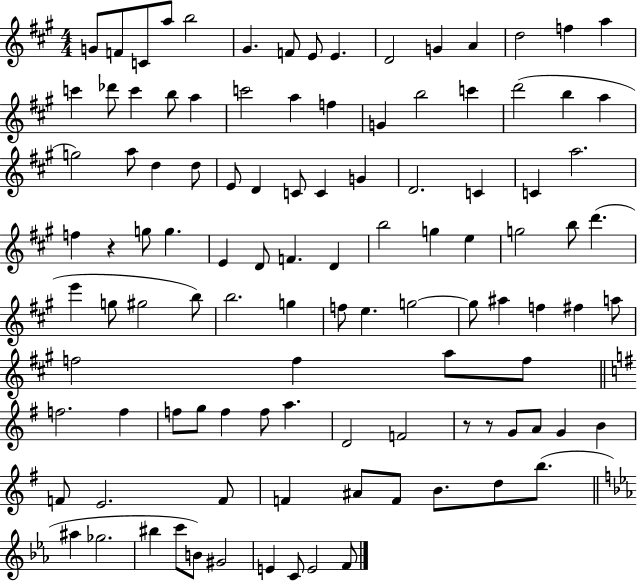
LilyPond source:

{
  \clef treble
  \numericTimeSignature
  \time 4/4
  \key a \major
  g'8 f'8 c'8 a''8 b''2 | gis'4. f'8 e'8 e'4. | d'2 g'4 a'4 | d''2 f''4 a''4 | \break c'''4 des'''8 c'''4 b''8 a''4 | c'''2 a''4 f''4 | g'4 b''2 c'''4 | d'''2( b''4 a''4 | \break g''2) a''8 d''4 d''8 | e'8 d'4 c'8 c'4 g'4 | d'2. c'4 | c'4 a''2. | \break f''4 r4 g''8 g''4. | e'4 d'8 f'4. d'4 | b''2 g''4 e''4 | g''2 b''8 d'''4.( | \break e'''4 g''8 gis''2 b''8) | b''2. g''4 | f''8 e''4. g''2~ | g''8 ais''4 f''4 fis''4 a''8 | \break f''2 f''4 a''8 f''8 | \bar "||" \break \key e \minor f''2. f''4 | f''8 g''8 f''4 f''8 a''4. | d'2 f'2 | r8 r8 g'8 a'8 g'4 b'4 | \break f'8 e'2. f'8 | f'4 ais'8 f'8 b'8. d''8 b''8.( | \bar "||" \break \key ees \major ais''4 ges''2. | bis''4 c'''8 b'8) gis'2 | e'4 c'8 e'2 f'8 | \bar "|."
}